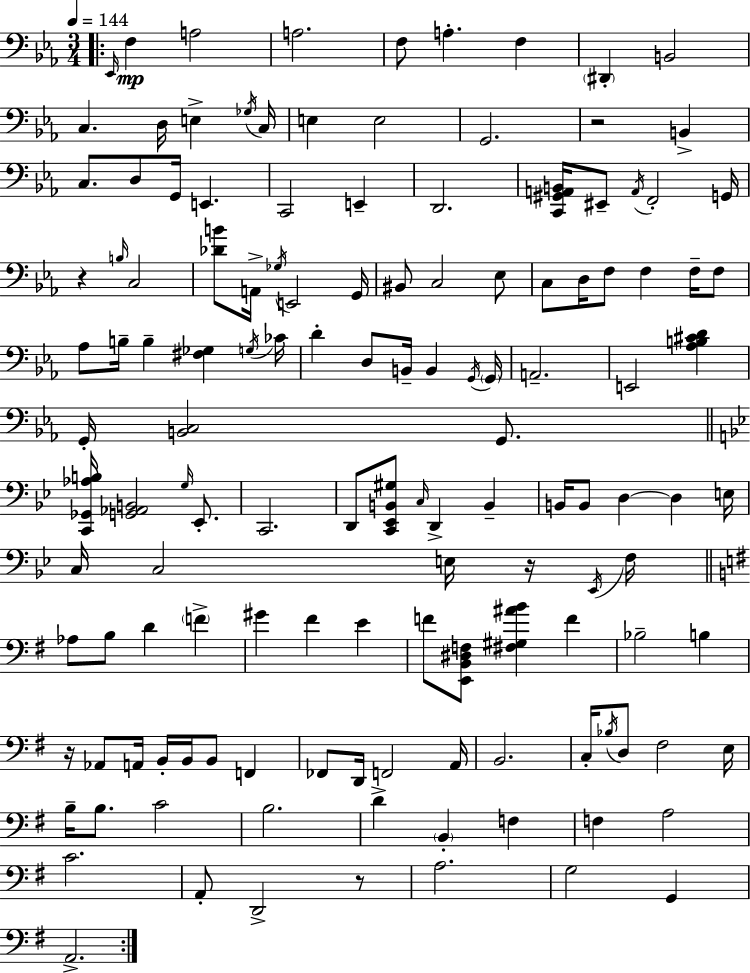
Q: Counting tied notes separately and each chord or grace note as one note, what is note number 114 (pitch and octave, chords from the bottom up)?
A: B3